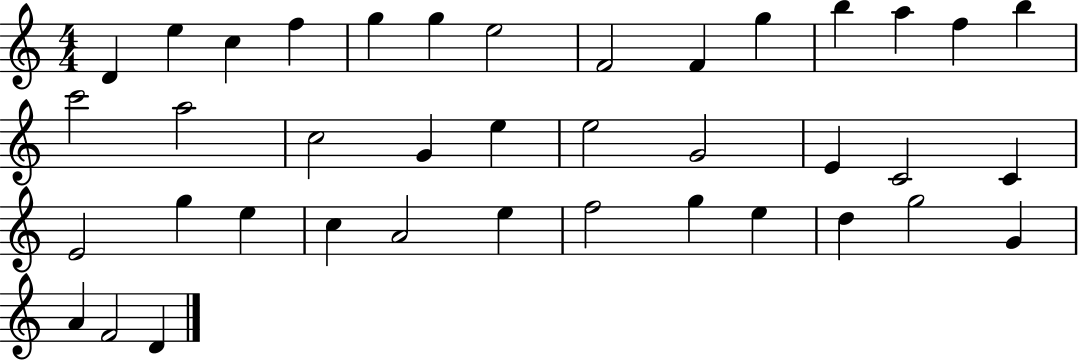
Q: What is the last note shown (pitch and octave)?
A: D4